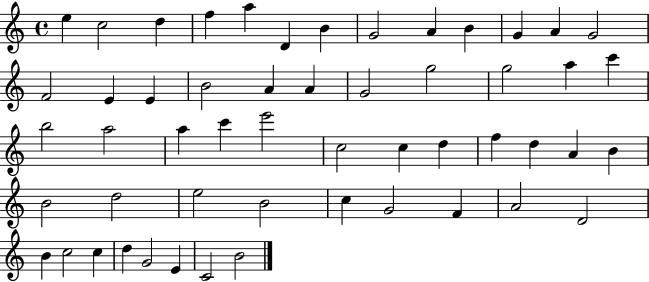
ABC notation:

X:1
T:
M:C
L:1/8
K:C
e2 c4 d2 | f2 a2 D2 B2 | G4 A2 B2 | G2 A2 G4 |
F4 E2 E2 | B4 A2 A2 | G4 g4 | g4 a2 c'2 |
b4 a4 | a2 c'2 e'4 | c4 c2 d2 | f2 d2 A2 B2 |
B4 d4 | e4 B4 | c2 G4 F2 | A4 D4 |
B2 c4 c2 | d2 G4 E2 | C4 B4 |]